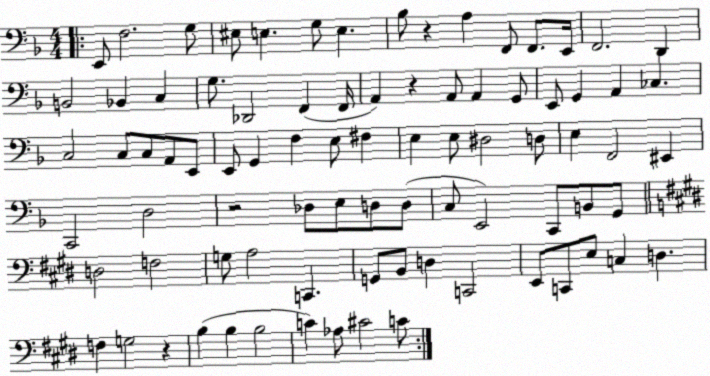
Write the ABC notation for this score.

X:1
T:
M:4/4
L:1/8
K:F clef=bass
|: E,, F,6 G, | ^E, =E,3 G, =E,3 | B, z2 A,2 F,, F,,3/2 E,,/2 | F,,6 D,,2 |
=B,,4 _B,,2 C,2 | G,3/2 _D,,4 (F,,2 F,,/2 | A,,2) z2 A,, A,,2 G,, | E,, G,,2 A,,2 _C,3 |
C,4 C, C, A,, E,, | E,, G,,2 F,2 E, ^F,2 | E,2 E, ^D,4 =D, | E,2 F,,4 ^E,,2 |
C,,4 D,4 | z4 _D, E, =D, (=D, | C, E,,4) C,, =B,, G,, ||
K:E clef=bass
=D,4 =F,4 | =G, A,4 =C,,3 | =G,, B,, =D,2 =C,,4 | E,, =C,, E, =C,2 =D,3 |
=F,2 =G,4 z2 | (B,2 B,2 B,4 | =C2) _A, ^C4 =C :|